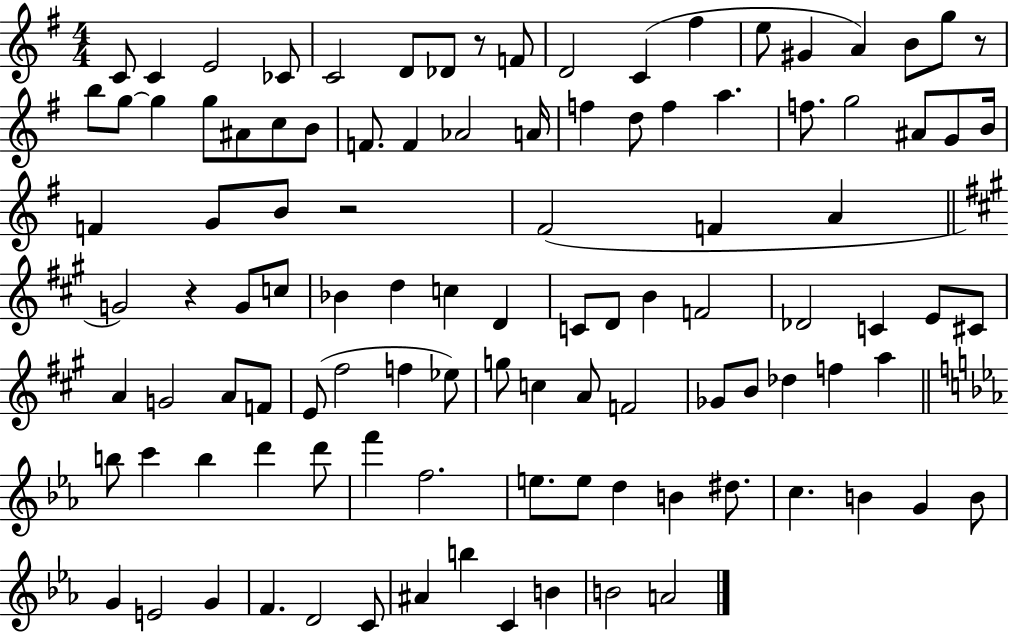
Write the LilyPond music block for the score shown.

{
  \clef treble
  \numericTimeSignature
  \time 4/4
  \key g \major
  c'8 c'4 e'2 ces'8 | c'2 d'8 des'8 r8 f'8 | d'2 c'4( fis''4 | e''8 gis'4 a'4) b'8 g''8 r8 | \break b''8 g''8~ g''4 g''8 ais'8 c''8 b'8 | f'8. f'4 aes'2 a'16 | f''4 d''8 f''4 a''4. | f''8. g''2 ais'8 g'8 b'16 | \break f'4 g'8 b'8 r2 | fis'2( f'4 a'4 | \bar "||" \break \key a \major g'2) r4 g'8 c''8 | bes'4 d''4 c''4 d'4 | c'8 d'8 b'4 f'2 | des'2 c'4 e'8 cis'8 | \break a'4 g'2 a'8 f'8 | e'8( fis''2 f''4 ees''8) | g''8 c''4 a'8 f'2 | ges'8 b'8 des''4 f''4 a''4 | \break \bar "||" \break \key c \minor b''8 c'''4 b''4 d'''4 d'''8 | f'''4 f''2. | e''8. e''8 d''4 b'4 dis''8. | c''4. b'4 g'4 b'8 | \break g'4 e'2 g'4 | f'4. d'2 c'8 | ais'4 b''4 c'4 b'4 | b'2 a'2 | \break \bar "|."
}